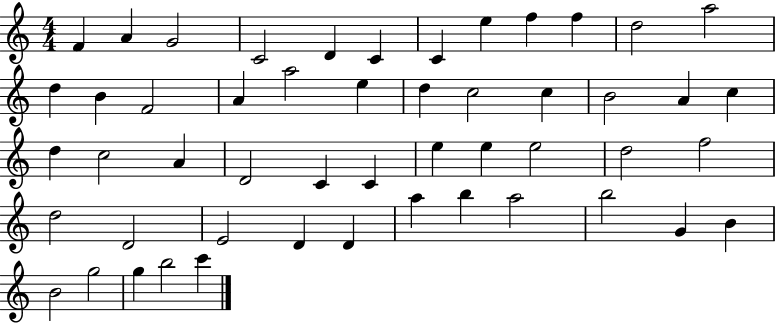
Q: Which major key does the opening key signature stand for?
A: C major